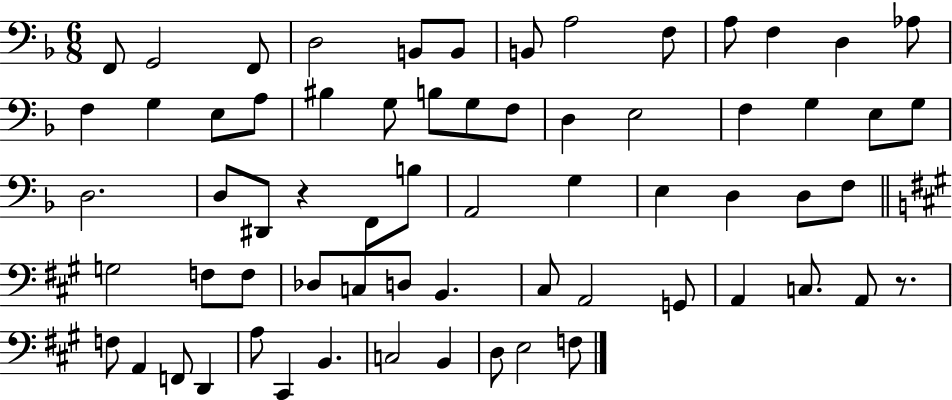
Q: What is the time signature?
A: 6/8